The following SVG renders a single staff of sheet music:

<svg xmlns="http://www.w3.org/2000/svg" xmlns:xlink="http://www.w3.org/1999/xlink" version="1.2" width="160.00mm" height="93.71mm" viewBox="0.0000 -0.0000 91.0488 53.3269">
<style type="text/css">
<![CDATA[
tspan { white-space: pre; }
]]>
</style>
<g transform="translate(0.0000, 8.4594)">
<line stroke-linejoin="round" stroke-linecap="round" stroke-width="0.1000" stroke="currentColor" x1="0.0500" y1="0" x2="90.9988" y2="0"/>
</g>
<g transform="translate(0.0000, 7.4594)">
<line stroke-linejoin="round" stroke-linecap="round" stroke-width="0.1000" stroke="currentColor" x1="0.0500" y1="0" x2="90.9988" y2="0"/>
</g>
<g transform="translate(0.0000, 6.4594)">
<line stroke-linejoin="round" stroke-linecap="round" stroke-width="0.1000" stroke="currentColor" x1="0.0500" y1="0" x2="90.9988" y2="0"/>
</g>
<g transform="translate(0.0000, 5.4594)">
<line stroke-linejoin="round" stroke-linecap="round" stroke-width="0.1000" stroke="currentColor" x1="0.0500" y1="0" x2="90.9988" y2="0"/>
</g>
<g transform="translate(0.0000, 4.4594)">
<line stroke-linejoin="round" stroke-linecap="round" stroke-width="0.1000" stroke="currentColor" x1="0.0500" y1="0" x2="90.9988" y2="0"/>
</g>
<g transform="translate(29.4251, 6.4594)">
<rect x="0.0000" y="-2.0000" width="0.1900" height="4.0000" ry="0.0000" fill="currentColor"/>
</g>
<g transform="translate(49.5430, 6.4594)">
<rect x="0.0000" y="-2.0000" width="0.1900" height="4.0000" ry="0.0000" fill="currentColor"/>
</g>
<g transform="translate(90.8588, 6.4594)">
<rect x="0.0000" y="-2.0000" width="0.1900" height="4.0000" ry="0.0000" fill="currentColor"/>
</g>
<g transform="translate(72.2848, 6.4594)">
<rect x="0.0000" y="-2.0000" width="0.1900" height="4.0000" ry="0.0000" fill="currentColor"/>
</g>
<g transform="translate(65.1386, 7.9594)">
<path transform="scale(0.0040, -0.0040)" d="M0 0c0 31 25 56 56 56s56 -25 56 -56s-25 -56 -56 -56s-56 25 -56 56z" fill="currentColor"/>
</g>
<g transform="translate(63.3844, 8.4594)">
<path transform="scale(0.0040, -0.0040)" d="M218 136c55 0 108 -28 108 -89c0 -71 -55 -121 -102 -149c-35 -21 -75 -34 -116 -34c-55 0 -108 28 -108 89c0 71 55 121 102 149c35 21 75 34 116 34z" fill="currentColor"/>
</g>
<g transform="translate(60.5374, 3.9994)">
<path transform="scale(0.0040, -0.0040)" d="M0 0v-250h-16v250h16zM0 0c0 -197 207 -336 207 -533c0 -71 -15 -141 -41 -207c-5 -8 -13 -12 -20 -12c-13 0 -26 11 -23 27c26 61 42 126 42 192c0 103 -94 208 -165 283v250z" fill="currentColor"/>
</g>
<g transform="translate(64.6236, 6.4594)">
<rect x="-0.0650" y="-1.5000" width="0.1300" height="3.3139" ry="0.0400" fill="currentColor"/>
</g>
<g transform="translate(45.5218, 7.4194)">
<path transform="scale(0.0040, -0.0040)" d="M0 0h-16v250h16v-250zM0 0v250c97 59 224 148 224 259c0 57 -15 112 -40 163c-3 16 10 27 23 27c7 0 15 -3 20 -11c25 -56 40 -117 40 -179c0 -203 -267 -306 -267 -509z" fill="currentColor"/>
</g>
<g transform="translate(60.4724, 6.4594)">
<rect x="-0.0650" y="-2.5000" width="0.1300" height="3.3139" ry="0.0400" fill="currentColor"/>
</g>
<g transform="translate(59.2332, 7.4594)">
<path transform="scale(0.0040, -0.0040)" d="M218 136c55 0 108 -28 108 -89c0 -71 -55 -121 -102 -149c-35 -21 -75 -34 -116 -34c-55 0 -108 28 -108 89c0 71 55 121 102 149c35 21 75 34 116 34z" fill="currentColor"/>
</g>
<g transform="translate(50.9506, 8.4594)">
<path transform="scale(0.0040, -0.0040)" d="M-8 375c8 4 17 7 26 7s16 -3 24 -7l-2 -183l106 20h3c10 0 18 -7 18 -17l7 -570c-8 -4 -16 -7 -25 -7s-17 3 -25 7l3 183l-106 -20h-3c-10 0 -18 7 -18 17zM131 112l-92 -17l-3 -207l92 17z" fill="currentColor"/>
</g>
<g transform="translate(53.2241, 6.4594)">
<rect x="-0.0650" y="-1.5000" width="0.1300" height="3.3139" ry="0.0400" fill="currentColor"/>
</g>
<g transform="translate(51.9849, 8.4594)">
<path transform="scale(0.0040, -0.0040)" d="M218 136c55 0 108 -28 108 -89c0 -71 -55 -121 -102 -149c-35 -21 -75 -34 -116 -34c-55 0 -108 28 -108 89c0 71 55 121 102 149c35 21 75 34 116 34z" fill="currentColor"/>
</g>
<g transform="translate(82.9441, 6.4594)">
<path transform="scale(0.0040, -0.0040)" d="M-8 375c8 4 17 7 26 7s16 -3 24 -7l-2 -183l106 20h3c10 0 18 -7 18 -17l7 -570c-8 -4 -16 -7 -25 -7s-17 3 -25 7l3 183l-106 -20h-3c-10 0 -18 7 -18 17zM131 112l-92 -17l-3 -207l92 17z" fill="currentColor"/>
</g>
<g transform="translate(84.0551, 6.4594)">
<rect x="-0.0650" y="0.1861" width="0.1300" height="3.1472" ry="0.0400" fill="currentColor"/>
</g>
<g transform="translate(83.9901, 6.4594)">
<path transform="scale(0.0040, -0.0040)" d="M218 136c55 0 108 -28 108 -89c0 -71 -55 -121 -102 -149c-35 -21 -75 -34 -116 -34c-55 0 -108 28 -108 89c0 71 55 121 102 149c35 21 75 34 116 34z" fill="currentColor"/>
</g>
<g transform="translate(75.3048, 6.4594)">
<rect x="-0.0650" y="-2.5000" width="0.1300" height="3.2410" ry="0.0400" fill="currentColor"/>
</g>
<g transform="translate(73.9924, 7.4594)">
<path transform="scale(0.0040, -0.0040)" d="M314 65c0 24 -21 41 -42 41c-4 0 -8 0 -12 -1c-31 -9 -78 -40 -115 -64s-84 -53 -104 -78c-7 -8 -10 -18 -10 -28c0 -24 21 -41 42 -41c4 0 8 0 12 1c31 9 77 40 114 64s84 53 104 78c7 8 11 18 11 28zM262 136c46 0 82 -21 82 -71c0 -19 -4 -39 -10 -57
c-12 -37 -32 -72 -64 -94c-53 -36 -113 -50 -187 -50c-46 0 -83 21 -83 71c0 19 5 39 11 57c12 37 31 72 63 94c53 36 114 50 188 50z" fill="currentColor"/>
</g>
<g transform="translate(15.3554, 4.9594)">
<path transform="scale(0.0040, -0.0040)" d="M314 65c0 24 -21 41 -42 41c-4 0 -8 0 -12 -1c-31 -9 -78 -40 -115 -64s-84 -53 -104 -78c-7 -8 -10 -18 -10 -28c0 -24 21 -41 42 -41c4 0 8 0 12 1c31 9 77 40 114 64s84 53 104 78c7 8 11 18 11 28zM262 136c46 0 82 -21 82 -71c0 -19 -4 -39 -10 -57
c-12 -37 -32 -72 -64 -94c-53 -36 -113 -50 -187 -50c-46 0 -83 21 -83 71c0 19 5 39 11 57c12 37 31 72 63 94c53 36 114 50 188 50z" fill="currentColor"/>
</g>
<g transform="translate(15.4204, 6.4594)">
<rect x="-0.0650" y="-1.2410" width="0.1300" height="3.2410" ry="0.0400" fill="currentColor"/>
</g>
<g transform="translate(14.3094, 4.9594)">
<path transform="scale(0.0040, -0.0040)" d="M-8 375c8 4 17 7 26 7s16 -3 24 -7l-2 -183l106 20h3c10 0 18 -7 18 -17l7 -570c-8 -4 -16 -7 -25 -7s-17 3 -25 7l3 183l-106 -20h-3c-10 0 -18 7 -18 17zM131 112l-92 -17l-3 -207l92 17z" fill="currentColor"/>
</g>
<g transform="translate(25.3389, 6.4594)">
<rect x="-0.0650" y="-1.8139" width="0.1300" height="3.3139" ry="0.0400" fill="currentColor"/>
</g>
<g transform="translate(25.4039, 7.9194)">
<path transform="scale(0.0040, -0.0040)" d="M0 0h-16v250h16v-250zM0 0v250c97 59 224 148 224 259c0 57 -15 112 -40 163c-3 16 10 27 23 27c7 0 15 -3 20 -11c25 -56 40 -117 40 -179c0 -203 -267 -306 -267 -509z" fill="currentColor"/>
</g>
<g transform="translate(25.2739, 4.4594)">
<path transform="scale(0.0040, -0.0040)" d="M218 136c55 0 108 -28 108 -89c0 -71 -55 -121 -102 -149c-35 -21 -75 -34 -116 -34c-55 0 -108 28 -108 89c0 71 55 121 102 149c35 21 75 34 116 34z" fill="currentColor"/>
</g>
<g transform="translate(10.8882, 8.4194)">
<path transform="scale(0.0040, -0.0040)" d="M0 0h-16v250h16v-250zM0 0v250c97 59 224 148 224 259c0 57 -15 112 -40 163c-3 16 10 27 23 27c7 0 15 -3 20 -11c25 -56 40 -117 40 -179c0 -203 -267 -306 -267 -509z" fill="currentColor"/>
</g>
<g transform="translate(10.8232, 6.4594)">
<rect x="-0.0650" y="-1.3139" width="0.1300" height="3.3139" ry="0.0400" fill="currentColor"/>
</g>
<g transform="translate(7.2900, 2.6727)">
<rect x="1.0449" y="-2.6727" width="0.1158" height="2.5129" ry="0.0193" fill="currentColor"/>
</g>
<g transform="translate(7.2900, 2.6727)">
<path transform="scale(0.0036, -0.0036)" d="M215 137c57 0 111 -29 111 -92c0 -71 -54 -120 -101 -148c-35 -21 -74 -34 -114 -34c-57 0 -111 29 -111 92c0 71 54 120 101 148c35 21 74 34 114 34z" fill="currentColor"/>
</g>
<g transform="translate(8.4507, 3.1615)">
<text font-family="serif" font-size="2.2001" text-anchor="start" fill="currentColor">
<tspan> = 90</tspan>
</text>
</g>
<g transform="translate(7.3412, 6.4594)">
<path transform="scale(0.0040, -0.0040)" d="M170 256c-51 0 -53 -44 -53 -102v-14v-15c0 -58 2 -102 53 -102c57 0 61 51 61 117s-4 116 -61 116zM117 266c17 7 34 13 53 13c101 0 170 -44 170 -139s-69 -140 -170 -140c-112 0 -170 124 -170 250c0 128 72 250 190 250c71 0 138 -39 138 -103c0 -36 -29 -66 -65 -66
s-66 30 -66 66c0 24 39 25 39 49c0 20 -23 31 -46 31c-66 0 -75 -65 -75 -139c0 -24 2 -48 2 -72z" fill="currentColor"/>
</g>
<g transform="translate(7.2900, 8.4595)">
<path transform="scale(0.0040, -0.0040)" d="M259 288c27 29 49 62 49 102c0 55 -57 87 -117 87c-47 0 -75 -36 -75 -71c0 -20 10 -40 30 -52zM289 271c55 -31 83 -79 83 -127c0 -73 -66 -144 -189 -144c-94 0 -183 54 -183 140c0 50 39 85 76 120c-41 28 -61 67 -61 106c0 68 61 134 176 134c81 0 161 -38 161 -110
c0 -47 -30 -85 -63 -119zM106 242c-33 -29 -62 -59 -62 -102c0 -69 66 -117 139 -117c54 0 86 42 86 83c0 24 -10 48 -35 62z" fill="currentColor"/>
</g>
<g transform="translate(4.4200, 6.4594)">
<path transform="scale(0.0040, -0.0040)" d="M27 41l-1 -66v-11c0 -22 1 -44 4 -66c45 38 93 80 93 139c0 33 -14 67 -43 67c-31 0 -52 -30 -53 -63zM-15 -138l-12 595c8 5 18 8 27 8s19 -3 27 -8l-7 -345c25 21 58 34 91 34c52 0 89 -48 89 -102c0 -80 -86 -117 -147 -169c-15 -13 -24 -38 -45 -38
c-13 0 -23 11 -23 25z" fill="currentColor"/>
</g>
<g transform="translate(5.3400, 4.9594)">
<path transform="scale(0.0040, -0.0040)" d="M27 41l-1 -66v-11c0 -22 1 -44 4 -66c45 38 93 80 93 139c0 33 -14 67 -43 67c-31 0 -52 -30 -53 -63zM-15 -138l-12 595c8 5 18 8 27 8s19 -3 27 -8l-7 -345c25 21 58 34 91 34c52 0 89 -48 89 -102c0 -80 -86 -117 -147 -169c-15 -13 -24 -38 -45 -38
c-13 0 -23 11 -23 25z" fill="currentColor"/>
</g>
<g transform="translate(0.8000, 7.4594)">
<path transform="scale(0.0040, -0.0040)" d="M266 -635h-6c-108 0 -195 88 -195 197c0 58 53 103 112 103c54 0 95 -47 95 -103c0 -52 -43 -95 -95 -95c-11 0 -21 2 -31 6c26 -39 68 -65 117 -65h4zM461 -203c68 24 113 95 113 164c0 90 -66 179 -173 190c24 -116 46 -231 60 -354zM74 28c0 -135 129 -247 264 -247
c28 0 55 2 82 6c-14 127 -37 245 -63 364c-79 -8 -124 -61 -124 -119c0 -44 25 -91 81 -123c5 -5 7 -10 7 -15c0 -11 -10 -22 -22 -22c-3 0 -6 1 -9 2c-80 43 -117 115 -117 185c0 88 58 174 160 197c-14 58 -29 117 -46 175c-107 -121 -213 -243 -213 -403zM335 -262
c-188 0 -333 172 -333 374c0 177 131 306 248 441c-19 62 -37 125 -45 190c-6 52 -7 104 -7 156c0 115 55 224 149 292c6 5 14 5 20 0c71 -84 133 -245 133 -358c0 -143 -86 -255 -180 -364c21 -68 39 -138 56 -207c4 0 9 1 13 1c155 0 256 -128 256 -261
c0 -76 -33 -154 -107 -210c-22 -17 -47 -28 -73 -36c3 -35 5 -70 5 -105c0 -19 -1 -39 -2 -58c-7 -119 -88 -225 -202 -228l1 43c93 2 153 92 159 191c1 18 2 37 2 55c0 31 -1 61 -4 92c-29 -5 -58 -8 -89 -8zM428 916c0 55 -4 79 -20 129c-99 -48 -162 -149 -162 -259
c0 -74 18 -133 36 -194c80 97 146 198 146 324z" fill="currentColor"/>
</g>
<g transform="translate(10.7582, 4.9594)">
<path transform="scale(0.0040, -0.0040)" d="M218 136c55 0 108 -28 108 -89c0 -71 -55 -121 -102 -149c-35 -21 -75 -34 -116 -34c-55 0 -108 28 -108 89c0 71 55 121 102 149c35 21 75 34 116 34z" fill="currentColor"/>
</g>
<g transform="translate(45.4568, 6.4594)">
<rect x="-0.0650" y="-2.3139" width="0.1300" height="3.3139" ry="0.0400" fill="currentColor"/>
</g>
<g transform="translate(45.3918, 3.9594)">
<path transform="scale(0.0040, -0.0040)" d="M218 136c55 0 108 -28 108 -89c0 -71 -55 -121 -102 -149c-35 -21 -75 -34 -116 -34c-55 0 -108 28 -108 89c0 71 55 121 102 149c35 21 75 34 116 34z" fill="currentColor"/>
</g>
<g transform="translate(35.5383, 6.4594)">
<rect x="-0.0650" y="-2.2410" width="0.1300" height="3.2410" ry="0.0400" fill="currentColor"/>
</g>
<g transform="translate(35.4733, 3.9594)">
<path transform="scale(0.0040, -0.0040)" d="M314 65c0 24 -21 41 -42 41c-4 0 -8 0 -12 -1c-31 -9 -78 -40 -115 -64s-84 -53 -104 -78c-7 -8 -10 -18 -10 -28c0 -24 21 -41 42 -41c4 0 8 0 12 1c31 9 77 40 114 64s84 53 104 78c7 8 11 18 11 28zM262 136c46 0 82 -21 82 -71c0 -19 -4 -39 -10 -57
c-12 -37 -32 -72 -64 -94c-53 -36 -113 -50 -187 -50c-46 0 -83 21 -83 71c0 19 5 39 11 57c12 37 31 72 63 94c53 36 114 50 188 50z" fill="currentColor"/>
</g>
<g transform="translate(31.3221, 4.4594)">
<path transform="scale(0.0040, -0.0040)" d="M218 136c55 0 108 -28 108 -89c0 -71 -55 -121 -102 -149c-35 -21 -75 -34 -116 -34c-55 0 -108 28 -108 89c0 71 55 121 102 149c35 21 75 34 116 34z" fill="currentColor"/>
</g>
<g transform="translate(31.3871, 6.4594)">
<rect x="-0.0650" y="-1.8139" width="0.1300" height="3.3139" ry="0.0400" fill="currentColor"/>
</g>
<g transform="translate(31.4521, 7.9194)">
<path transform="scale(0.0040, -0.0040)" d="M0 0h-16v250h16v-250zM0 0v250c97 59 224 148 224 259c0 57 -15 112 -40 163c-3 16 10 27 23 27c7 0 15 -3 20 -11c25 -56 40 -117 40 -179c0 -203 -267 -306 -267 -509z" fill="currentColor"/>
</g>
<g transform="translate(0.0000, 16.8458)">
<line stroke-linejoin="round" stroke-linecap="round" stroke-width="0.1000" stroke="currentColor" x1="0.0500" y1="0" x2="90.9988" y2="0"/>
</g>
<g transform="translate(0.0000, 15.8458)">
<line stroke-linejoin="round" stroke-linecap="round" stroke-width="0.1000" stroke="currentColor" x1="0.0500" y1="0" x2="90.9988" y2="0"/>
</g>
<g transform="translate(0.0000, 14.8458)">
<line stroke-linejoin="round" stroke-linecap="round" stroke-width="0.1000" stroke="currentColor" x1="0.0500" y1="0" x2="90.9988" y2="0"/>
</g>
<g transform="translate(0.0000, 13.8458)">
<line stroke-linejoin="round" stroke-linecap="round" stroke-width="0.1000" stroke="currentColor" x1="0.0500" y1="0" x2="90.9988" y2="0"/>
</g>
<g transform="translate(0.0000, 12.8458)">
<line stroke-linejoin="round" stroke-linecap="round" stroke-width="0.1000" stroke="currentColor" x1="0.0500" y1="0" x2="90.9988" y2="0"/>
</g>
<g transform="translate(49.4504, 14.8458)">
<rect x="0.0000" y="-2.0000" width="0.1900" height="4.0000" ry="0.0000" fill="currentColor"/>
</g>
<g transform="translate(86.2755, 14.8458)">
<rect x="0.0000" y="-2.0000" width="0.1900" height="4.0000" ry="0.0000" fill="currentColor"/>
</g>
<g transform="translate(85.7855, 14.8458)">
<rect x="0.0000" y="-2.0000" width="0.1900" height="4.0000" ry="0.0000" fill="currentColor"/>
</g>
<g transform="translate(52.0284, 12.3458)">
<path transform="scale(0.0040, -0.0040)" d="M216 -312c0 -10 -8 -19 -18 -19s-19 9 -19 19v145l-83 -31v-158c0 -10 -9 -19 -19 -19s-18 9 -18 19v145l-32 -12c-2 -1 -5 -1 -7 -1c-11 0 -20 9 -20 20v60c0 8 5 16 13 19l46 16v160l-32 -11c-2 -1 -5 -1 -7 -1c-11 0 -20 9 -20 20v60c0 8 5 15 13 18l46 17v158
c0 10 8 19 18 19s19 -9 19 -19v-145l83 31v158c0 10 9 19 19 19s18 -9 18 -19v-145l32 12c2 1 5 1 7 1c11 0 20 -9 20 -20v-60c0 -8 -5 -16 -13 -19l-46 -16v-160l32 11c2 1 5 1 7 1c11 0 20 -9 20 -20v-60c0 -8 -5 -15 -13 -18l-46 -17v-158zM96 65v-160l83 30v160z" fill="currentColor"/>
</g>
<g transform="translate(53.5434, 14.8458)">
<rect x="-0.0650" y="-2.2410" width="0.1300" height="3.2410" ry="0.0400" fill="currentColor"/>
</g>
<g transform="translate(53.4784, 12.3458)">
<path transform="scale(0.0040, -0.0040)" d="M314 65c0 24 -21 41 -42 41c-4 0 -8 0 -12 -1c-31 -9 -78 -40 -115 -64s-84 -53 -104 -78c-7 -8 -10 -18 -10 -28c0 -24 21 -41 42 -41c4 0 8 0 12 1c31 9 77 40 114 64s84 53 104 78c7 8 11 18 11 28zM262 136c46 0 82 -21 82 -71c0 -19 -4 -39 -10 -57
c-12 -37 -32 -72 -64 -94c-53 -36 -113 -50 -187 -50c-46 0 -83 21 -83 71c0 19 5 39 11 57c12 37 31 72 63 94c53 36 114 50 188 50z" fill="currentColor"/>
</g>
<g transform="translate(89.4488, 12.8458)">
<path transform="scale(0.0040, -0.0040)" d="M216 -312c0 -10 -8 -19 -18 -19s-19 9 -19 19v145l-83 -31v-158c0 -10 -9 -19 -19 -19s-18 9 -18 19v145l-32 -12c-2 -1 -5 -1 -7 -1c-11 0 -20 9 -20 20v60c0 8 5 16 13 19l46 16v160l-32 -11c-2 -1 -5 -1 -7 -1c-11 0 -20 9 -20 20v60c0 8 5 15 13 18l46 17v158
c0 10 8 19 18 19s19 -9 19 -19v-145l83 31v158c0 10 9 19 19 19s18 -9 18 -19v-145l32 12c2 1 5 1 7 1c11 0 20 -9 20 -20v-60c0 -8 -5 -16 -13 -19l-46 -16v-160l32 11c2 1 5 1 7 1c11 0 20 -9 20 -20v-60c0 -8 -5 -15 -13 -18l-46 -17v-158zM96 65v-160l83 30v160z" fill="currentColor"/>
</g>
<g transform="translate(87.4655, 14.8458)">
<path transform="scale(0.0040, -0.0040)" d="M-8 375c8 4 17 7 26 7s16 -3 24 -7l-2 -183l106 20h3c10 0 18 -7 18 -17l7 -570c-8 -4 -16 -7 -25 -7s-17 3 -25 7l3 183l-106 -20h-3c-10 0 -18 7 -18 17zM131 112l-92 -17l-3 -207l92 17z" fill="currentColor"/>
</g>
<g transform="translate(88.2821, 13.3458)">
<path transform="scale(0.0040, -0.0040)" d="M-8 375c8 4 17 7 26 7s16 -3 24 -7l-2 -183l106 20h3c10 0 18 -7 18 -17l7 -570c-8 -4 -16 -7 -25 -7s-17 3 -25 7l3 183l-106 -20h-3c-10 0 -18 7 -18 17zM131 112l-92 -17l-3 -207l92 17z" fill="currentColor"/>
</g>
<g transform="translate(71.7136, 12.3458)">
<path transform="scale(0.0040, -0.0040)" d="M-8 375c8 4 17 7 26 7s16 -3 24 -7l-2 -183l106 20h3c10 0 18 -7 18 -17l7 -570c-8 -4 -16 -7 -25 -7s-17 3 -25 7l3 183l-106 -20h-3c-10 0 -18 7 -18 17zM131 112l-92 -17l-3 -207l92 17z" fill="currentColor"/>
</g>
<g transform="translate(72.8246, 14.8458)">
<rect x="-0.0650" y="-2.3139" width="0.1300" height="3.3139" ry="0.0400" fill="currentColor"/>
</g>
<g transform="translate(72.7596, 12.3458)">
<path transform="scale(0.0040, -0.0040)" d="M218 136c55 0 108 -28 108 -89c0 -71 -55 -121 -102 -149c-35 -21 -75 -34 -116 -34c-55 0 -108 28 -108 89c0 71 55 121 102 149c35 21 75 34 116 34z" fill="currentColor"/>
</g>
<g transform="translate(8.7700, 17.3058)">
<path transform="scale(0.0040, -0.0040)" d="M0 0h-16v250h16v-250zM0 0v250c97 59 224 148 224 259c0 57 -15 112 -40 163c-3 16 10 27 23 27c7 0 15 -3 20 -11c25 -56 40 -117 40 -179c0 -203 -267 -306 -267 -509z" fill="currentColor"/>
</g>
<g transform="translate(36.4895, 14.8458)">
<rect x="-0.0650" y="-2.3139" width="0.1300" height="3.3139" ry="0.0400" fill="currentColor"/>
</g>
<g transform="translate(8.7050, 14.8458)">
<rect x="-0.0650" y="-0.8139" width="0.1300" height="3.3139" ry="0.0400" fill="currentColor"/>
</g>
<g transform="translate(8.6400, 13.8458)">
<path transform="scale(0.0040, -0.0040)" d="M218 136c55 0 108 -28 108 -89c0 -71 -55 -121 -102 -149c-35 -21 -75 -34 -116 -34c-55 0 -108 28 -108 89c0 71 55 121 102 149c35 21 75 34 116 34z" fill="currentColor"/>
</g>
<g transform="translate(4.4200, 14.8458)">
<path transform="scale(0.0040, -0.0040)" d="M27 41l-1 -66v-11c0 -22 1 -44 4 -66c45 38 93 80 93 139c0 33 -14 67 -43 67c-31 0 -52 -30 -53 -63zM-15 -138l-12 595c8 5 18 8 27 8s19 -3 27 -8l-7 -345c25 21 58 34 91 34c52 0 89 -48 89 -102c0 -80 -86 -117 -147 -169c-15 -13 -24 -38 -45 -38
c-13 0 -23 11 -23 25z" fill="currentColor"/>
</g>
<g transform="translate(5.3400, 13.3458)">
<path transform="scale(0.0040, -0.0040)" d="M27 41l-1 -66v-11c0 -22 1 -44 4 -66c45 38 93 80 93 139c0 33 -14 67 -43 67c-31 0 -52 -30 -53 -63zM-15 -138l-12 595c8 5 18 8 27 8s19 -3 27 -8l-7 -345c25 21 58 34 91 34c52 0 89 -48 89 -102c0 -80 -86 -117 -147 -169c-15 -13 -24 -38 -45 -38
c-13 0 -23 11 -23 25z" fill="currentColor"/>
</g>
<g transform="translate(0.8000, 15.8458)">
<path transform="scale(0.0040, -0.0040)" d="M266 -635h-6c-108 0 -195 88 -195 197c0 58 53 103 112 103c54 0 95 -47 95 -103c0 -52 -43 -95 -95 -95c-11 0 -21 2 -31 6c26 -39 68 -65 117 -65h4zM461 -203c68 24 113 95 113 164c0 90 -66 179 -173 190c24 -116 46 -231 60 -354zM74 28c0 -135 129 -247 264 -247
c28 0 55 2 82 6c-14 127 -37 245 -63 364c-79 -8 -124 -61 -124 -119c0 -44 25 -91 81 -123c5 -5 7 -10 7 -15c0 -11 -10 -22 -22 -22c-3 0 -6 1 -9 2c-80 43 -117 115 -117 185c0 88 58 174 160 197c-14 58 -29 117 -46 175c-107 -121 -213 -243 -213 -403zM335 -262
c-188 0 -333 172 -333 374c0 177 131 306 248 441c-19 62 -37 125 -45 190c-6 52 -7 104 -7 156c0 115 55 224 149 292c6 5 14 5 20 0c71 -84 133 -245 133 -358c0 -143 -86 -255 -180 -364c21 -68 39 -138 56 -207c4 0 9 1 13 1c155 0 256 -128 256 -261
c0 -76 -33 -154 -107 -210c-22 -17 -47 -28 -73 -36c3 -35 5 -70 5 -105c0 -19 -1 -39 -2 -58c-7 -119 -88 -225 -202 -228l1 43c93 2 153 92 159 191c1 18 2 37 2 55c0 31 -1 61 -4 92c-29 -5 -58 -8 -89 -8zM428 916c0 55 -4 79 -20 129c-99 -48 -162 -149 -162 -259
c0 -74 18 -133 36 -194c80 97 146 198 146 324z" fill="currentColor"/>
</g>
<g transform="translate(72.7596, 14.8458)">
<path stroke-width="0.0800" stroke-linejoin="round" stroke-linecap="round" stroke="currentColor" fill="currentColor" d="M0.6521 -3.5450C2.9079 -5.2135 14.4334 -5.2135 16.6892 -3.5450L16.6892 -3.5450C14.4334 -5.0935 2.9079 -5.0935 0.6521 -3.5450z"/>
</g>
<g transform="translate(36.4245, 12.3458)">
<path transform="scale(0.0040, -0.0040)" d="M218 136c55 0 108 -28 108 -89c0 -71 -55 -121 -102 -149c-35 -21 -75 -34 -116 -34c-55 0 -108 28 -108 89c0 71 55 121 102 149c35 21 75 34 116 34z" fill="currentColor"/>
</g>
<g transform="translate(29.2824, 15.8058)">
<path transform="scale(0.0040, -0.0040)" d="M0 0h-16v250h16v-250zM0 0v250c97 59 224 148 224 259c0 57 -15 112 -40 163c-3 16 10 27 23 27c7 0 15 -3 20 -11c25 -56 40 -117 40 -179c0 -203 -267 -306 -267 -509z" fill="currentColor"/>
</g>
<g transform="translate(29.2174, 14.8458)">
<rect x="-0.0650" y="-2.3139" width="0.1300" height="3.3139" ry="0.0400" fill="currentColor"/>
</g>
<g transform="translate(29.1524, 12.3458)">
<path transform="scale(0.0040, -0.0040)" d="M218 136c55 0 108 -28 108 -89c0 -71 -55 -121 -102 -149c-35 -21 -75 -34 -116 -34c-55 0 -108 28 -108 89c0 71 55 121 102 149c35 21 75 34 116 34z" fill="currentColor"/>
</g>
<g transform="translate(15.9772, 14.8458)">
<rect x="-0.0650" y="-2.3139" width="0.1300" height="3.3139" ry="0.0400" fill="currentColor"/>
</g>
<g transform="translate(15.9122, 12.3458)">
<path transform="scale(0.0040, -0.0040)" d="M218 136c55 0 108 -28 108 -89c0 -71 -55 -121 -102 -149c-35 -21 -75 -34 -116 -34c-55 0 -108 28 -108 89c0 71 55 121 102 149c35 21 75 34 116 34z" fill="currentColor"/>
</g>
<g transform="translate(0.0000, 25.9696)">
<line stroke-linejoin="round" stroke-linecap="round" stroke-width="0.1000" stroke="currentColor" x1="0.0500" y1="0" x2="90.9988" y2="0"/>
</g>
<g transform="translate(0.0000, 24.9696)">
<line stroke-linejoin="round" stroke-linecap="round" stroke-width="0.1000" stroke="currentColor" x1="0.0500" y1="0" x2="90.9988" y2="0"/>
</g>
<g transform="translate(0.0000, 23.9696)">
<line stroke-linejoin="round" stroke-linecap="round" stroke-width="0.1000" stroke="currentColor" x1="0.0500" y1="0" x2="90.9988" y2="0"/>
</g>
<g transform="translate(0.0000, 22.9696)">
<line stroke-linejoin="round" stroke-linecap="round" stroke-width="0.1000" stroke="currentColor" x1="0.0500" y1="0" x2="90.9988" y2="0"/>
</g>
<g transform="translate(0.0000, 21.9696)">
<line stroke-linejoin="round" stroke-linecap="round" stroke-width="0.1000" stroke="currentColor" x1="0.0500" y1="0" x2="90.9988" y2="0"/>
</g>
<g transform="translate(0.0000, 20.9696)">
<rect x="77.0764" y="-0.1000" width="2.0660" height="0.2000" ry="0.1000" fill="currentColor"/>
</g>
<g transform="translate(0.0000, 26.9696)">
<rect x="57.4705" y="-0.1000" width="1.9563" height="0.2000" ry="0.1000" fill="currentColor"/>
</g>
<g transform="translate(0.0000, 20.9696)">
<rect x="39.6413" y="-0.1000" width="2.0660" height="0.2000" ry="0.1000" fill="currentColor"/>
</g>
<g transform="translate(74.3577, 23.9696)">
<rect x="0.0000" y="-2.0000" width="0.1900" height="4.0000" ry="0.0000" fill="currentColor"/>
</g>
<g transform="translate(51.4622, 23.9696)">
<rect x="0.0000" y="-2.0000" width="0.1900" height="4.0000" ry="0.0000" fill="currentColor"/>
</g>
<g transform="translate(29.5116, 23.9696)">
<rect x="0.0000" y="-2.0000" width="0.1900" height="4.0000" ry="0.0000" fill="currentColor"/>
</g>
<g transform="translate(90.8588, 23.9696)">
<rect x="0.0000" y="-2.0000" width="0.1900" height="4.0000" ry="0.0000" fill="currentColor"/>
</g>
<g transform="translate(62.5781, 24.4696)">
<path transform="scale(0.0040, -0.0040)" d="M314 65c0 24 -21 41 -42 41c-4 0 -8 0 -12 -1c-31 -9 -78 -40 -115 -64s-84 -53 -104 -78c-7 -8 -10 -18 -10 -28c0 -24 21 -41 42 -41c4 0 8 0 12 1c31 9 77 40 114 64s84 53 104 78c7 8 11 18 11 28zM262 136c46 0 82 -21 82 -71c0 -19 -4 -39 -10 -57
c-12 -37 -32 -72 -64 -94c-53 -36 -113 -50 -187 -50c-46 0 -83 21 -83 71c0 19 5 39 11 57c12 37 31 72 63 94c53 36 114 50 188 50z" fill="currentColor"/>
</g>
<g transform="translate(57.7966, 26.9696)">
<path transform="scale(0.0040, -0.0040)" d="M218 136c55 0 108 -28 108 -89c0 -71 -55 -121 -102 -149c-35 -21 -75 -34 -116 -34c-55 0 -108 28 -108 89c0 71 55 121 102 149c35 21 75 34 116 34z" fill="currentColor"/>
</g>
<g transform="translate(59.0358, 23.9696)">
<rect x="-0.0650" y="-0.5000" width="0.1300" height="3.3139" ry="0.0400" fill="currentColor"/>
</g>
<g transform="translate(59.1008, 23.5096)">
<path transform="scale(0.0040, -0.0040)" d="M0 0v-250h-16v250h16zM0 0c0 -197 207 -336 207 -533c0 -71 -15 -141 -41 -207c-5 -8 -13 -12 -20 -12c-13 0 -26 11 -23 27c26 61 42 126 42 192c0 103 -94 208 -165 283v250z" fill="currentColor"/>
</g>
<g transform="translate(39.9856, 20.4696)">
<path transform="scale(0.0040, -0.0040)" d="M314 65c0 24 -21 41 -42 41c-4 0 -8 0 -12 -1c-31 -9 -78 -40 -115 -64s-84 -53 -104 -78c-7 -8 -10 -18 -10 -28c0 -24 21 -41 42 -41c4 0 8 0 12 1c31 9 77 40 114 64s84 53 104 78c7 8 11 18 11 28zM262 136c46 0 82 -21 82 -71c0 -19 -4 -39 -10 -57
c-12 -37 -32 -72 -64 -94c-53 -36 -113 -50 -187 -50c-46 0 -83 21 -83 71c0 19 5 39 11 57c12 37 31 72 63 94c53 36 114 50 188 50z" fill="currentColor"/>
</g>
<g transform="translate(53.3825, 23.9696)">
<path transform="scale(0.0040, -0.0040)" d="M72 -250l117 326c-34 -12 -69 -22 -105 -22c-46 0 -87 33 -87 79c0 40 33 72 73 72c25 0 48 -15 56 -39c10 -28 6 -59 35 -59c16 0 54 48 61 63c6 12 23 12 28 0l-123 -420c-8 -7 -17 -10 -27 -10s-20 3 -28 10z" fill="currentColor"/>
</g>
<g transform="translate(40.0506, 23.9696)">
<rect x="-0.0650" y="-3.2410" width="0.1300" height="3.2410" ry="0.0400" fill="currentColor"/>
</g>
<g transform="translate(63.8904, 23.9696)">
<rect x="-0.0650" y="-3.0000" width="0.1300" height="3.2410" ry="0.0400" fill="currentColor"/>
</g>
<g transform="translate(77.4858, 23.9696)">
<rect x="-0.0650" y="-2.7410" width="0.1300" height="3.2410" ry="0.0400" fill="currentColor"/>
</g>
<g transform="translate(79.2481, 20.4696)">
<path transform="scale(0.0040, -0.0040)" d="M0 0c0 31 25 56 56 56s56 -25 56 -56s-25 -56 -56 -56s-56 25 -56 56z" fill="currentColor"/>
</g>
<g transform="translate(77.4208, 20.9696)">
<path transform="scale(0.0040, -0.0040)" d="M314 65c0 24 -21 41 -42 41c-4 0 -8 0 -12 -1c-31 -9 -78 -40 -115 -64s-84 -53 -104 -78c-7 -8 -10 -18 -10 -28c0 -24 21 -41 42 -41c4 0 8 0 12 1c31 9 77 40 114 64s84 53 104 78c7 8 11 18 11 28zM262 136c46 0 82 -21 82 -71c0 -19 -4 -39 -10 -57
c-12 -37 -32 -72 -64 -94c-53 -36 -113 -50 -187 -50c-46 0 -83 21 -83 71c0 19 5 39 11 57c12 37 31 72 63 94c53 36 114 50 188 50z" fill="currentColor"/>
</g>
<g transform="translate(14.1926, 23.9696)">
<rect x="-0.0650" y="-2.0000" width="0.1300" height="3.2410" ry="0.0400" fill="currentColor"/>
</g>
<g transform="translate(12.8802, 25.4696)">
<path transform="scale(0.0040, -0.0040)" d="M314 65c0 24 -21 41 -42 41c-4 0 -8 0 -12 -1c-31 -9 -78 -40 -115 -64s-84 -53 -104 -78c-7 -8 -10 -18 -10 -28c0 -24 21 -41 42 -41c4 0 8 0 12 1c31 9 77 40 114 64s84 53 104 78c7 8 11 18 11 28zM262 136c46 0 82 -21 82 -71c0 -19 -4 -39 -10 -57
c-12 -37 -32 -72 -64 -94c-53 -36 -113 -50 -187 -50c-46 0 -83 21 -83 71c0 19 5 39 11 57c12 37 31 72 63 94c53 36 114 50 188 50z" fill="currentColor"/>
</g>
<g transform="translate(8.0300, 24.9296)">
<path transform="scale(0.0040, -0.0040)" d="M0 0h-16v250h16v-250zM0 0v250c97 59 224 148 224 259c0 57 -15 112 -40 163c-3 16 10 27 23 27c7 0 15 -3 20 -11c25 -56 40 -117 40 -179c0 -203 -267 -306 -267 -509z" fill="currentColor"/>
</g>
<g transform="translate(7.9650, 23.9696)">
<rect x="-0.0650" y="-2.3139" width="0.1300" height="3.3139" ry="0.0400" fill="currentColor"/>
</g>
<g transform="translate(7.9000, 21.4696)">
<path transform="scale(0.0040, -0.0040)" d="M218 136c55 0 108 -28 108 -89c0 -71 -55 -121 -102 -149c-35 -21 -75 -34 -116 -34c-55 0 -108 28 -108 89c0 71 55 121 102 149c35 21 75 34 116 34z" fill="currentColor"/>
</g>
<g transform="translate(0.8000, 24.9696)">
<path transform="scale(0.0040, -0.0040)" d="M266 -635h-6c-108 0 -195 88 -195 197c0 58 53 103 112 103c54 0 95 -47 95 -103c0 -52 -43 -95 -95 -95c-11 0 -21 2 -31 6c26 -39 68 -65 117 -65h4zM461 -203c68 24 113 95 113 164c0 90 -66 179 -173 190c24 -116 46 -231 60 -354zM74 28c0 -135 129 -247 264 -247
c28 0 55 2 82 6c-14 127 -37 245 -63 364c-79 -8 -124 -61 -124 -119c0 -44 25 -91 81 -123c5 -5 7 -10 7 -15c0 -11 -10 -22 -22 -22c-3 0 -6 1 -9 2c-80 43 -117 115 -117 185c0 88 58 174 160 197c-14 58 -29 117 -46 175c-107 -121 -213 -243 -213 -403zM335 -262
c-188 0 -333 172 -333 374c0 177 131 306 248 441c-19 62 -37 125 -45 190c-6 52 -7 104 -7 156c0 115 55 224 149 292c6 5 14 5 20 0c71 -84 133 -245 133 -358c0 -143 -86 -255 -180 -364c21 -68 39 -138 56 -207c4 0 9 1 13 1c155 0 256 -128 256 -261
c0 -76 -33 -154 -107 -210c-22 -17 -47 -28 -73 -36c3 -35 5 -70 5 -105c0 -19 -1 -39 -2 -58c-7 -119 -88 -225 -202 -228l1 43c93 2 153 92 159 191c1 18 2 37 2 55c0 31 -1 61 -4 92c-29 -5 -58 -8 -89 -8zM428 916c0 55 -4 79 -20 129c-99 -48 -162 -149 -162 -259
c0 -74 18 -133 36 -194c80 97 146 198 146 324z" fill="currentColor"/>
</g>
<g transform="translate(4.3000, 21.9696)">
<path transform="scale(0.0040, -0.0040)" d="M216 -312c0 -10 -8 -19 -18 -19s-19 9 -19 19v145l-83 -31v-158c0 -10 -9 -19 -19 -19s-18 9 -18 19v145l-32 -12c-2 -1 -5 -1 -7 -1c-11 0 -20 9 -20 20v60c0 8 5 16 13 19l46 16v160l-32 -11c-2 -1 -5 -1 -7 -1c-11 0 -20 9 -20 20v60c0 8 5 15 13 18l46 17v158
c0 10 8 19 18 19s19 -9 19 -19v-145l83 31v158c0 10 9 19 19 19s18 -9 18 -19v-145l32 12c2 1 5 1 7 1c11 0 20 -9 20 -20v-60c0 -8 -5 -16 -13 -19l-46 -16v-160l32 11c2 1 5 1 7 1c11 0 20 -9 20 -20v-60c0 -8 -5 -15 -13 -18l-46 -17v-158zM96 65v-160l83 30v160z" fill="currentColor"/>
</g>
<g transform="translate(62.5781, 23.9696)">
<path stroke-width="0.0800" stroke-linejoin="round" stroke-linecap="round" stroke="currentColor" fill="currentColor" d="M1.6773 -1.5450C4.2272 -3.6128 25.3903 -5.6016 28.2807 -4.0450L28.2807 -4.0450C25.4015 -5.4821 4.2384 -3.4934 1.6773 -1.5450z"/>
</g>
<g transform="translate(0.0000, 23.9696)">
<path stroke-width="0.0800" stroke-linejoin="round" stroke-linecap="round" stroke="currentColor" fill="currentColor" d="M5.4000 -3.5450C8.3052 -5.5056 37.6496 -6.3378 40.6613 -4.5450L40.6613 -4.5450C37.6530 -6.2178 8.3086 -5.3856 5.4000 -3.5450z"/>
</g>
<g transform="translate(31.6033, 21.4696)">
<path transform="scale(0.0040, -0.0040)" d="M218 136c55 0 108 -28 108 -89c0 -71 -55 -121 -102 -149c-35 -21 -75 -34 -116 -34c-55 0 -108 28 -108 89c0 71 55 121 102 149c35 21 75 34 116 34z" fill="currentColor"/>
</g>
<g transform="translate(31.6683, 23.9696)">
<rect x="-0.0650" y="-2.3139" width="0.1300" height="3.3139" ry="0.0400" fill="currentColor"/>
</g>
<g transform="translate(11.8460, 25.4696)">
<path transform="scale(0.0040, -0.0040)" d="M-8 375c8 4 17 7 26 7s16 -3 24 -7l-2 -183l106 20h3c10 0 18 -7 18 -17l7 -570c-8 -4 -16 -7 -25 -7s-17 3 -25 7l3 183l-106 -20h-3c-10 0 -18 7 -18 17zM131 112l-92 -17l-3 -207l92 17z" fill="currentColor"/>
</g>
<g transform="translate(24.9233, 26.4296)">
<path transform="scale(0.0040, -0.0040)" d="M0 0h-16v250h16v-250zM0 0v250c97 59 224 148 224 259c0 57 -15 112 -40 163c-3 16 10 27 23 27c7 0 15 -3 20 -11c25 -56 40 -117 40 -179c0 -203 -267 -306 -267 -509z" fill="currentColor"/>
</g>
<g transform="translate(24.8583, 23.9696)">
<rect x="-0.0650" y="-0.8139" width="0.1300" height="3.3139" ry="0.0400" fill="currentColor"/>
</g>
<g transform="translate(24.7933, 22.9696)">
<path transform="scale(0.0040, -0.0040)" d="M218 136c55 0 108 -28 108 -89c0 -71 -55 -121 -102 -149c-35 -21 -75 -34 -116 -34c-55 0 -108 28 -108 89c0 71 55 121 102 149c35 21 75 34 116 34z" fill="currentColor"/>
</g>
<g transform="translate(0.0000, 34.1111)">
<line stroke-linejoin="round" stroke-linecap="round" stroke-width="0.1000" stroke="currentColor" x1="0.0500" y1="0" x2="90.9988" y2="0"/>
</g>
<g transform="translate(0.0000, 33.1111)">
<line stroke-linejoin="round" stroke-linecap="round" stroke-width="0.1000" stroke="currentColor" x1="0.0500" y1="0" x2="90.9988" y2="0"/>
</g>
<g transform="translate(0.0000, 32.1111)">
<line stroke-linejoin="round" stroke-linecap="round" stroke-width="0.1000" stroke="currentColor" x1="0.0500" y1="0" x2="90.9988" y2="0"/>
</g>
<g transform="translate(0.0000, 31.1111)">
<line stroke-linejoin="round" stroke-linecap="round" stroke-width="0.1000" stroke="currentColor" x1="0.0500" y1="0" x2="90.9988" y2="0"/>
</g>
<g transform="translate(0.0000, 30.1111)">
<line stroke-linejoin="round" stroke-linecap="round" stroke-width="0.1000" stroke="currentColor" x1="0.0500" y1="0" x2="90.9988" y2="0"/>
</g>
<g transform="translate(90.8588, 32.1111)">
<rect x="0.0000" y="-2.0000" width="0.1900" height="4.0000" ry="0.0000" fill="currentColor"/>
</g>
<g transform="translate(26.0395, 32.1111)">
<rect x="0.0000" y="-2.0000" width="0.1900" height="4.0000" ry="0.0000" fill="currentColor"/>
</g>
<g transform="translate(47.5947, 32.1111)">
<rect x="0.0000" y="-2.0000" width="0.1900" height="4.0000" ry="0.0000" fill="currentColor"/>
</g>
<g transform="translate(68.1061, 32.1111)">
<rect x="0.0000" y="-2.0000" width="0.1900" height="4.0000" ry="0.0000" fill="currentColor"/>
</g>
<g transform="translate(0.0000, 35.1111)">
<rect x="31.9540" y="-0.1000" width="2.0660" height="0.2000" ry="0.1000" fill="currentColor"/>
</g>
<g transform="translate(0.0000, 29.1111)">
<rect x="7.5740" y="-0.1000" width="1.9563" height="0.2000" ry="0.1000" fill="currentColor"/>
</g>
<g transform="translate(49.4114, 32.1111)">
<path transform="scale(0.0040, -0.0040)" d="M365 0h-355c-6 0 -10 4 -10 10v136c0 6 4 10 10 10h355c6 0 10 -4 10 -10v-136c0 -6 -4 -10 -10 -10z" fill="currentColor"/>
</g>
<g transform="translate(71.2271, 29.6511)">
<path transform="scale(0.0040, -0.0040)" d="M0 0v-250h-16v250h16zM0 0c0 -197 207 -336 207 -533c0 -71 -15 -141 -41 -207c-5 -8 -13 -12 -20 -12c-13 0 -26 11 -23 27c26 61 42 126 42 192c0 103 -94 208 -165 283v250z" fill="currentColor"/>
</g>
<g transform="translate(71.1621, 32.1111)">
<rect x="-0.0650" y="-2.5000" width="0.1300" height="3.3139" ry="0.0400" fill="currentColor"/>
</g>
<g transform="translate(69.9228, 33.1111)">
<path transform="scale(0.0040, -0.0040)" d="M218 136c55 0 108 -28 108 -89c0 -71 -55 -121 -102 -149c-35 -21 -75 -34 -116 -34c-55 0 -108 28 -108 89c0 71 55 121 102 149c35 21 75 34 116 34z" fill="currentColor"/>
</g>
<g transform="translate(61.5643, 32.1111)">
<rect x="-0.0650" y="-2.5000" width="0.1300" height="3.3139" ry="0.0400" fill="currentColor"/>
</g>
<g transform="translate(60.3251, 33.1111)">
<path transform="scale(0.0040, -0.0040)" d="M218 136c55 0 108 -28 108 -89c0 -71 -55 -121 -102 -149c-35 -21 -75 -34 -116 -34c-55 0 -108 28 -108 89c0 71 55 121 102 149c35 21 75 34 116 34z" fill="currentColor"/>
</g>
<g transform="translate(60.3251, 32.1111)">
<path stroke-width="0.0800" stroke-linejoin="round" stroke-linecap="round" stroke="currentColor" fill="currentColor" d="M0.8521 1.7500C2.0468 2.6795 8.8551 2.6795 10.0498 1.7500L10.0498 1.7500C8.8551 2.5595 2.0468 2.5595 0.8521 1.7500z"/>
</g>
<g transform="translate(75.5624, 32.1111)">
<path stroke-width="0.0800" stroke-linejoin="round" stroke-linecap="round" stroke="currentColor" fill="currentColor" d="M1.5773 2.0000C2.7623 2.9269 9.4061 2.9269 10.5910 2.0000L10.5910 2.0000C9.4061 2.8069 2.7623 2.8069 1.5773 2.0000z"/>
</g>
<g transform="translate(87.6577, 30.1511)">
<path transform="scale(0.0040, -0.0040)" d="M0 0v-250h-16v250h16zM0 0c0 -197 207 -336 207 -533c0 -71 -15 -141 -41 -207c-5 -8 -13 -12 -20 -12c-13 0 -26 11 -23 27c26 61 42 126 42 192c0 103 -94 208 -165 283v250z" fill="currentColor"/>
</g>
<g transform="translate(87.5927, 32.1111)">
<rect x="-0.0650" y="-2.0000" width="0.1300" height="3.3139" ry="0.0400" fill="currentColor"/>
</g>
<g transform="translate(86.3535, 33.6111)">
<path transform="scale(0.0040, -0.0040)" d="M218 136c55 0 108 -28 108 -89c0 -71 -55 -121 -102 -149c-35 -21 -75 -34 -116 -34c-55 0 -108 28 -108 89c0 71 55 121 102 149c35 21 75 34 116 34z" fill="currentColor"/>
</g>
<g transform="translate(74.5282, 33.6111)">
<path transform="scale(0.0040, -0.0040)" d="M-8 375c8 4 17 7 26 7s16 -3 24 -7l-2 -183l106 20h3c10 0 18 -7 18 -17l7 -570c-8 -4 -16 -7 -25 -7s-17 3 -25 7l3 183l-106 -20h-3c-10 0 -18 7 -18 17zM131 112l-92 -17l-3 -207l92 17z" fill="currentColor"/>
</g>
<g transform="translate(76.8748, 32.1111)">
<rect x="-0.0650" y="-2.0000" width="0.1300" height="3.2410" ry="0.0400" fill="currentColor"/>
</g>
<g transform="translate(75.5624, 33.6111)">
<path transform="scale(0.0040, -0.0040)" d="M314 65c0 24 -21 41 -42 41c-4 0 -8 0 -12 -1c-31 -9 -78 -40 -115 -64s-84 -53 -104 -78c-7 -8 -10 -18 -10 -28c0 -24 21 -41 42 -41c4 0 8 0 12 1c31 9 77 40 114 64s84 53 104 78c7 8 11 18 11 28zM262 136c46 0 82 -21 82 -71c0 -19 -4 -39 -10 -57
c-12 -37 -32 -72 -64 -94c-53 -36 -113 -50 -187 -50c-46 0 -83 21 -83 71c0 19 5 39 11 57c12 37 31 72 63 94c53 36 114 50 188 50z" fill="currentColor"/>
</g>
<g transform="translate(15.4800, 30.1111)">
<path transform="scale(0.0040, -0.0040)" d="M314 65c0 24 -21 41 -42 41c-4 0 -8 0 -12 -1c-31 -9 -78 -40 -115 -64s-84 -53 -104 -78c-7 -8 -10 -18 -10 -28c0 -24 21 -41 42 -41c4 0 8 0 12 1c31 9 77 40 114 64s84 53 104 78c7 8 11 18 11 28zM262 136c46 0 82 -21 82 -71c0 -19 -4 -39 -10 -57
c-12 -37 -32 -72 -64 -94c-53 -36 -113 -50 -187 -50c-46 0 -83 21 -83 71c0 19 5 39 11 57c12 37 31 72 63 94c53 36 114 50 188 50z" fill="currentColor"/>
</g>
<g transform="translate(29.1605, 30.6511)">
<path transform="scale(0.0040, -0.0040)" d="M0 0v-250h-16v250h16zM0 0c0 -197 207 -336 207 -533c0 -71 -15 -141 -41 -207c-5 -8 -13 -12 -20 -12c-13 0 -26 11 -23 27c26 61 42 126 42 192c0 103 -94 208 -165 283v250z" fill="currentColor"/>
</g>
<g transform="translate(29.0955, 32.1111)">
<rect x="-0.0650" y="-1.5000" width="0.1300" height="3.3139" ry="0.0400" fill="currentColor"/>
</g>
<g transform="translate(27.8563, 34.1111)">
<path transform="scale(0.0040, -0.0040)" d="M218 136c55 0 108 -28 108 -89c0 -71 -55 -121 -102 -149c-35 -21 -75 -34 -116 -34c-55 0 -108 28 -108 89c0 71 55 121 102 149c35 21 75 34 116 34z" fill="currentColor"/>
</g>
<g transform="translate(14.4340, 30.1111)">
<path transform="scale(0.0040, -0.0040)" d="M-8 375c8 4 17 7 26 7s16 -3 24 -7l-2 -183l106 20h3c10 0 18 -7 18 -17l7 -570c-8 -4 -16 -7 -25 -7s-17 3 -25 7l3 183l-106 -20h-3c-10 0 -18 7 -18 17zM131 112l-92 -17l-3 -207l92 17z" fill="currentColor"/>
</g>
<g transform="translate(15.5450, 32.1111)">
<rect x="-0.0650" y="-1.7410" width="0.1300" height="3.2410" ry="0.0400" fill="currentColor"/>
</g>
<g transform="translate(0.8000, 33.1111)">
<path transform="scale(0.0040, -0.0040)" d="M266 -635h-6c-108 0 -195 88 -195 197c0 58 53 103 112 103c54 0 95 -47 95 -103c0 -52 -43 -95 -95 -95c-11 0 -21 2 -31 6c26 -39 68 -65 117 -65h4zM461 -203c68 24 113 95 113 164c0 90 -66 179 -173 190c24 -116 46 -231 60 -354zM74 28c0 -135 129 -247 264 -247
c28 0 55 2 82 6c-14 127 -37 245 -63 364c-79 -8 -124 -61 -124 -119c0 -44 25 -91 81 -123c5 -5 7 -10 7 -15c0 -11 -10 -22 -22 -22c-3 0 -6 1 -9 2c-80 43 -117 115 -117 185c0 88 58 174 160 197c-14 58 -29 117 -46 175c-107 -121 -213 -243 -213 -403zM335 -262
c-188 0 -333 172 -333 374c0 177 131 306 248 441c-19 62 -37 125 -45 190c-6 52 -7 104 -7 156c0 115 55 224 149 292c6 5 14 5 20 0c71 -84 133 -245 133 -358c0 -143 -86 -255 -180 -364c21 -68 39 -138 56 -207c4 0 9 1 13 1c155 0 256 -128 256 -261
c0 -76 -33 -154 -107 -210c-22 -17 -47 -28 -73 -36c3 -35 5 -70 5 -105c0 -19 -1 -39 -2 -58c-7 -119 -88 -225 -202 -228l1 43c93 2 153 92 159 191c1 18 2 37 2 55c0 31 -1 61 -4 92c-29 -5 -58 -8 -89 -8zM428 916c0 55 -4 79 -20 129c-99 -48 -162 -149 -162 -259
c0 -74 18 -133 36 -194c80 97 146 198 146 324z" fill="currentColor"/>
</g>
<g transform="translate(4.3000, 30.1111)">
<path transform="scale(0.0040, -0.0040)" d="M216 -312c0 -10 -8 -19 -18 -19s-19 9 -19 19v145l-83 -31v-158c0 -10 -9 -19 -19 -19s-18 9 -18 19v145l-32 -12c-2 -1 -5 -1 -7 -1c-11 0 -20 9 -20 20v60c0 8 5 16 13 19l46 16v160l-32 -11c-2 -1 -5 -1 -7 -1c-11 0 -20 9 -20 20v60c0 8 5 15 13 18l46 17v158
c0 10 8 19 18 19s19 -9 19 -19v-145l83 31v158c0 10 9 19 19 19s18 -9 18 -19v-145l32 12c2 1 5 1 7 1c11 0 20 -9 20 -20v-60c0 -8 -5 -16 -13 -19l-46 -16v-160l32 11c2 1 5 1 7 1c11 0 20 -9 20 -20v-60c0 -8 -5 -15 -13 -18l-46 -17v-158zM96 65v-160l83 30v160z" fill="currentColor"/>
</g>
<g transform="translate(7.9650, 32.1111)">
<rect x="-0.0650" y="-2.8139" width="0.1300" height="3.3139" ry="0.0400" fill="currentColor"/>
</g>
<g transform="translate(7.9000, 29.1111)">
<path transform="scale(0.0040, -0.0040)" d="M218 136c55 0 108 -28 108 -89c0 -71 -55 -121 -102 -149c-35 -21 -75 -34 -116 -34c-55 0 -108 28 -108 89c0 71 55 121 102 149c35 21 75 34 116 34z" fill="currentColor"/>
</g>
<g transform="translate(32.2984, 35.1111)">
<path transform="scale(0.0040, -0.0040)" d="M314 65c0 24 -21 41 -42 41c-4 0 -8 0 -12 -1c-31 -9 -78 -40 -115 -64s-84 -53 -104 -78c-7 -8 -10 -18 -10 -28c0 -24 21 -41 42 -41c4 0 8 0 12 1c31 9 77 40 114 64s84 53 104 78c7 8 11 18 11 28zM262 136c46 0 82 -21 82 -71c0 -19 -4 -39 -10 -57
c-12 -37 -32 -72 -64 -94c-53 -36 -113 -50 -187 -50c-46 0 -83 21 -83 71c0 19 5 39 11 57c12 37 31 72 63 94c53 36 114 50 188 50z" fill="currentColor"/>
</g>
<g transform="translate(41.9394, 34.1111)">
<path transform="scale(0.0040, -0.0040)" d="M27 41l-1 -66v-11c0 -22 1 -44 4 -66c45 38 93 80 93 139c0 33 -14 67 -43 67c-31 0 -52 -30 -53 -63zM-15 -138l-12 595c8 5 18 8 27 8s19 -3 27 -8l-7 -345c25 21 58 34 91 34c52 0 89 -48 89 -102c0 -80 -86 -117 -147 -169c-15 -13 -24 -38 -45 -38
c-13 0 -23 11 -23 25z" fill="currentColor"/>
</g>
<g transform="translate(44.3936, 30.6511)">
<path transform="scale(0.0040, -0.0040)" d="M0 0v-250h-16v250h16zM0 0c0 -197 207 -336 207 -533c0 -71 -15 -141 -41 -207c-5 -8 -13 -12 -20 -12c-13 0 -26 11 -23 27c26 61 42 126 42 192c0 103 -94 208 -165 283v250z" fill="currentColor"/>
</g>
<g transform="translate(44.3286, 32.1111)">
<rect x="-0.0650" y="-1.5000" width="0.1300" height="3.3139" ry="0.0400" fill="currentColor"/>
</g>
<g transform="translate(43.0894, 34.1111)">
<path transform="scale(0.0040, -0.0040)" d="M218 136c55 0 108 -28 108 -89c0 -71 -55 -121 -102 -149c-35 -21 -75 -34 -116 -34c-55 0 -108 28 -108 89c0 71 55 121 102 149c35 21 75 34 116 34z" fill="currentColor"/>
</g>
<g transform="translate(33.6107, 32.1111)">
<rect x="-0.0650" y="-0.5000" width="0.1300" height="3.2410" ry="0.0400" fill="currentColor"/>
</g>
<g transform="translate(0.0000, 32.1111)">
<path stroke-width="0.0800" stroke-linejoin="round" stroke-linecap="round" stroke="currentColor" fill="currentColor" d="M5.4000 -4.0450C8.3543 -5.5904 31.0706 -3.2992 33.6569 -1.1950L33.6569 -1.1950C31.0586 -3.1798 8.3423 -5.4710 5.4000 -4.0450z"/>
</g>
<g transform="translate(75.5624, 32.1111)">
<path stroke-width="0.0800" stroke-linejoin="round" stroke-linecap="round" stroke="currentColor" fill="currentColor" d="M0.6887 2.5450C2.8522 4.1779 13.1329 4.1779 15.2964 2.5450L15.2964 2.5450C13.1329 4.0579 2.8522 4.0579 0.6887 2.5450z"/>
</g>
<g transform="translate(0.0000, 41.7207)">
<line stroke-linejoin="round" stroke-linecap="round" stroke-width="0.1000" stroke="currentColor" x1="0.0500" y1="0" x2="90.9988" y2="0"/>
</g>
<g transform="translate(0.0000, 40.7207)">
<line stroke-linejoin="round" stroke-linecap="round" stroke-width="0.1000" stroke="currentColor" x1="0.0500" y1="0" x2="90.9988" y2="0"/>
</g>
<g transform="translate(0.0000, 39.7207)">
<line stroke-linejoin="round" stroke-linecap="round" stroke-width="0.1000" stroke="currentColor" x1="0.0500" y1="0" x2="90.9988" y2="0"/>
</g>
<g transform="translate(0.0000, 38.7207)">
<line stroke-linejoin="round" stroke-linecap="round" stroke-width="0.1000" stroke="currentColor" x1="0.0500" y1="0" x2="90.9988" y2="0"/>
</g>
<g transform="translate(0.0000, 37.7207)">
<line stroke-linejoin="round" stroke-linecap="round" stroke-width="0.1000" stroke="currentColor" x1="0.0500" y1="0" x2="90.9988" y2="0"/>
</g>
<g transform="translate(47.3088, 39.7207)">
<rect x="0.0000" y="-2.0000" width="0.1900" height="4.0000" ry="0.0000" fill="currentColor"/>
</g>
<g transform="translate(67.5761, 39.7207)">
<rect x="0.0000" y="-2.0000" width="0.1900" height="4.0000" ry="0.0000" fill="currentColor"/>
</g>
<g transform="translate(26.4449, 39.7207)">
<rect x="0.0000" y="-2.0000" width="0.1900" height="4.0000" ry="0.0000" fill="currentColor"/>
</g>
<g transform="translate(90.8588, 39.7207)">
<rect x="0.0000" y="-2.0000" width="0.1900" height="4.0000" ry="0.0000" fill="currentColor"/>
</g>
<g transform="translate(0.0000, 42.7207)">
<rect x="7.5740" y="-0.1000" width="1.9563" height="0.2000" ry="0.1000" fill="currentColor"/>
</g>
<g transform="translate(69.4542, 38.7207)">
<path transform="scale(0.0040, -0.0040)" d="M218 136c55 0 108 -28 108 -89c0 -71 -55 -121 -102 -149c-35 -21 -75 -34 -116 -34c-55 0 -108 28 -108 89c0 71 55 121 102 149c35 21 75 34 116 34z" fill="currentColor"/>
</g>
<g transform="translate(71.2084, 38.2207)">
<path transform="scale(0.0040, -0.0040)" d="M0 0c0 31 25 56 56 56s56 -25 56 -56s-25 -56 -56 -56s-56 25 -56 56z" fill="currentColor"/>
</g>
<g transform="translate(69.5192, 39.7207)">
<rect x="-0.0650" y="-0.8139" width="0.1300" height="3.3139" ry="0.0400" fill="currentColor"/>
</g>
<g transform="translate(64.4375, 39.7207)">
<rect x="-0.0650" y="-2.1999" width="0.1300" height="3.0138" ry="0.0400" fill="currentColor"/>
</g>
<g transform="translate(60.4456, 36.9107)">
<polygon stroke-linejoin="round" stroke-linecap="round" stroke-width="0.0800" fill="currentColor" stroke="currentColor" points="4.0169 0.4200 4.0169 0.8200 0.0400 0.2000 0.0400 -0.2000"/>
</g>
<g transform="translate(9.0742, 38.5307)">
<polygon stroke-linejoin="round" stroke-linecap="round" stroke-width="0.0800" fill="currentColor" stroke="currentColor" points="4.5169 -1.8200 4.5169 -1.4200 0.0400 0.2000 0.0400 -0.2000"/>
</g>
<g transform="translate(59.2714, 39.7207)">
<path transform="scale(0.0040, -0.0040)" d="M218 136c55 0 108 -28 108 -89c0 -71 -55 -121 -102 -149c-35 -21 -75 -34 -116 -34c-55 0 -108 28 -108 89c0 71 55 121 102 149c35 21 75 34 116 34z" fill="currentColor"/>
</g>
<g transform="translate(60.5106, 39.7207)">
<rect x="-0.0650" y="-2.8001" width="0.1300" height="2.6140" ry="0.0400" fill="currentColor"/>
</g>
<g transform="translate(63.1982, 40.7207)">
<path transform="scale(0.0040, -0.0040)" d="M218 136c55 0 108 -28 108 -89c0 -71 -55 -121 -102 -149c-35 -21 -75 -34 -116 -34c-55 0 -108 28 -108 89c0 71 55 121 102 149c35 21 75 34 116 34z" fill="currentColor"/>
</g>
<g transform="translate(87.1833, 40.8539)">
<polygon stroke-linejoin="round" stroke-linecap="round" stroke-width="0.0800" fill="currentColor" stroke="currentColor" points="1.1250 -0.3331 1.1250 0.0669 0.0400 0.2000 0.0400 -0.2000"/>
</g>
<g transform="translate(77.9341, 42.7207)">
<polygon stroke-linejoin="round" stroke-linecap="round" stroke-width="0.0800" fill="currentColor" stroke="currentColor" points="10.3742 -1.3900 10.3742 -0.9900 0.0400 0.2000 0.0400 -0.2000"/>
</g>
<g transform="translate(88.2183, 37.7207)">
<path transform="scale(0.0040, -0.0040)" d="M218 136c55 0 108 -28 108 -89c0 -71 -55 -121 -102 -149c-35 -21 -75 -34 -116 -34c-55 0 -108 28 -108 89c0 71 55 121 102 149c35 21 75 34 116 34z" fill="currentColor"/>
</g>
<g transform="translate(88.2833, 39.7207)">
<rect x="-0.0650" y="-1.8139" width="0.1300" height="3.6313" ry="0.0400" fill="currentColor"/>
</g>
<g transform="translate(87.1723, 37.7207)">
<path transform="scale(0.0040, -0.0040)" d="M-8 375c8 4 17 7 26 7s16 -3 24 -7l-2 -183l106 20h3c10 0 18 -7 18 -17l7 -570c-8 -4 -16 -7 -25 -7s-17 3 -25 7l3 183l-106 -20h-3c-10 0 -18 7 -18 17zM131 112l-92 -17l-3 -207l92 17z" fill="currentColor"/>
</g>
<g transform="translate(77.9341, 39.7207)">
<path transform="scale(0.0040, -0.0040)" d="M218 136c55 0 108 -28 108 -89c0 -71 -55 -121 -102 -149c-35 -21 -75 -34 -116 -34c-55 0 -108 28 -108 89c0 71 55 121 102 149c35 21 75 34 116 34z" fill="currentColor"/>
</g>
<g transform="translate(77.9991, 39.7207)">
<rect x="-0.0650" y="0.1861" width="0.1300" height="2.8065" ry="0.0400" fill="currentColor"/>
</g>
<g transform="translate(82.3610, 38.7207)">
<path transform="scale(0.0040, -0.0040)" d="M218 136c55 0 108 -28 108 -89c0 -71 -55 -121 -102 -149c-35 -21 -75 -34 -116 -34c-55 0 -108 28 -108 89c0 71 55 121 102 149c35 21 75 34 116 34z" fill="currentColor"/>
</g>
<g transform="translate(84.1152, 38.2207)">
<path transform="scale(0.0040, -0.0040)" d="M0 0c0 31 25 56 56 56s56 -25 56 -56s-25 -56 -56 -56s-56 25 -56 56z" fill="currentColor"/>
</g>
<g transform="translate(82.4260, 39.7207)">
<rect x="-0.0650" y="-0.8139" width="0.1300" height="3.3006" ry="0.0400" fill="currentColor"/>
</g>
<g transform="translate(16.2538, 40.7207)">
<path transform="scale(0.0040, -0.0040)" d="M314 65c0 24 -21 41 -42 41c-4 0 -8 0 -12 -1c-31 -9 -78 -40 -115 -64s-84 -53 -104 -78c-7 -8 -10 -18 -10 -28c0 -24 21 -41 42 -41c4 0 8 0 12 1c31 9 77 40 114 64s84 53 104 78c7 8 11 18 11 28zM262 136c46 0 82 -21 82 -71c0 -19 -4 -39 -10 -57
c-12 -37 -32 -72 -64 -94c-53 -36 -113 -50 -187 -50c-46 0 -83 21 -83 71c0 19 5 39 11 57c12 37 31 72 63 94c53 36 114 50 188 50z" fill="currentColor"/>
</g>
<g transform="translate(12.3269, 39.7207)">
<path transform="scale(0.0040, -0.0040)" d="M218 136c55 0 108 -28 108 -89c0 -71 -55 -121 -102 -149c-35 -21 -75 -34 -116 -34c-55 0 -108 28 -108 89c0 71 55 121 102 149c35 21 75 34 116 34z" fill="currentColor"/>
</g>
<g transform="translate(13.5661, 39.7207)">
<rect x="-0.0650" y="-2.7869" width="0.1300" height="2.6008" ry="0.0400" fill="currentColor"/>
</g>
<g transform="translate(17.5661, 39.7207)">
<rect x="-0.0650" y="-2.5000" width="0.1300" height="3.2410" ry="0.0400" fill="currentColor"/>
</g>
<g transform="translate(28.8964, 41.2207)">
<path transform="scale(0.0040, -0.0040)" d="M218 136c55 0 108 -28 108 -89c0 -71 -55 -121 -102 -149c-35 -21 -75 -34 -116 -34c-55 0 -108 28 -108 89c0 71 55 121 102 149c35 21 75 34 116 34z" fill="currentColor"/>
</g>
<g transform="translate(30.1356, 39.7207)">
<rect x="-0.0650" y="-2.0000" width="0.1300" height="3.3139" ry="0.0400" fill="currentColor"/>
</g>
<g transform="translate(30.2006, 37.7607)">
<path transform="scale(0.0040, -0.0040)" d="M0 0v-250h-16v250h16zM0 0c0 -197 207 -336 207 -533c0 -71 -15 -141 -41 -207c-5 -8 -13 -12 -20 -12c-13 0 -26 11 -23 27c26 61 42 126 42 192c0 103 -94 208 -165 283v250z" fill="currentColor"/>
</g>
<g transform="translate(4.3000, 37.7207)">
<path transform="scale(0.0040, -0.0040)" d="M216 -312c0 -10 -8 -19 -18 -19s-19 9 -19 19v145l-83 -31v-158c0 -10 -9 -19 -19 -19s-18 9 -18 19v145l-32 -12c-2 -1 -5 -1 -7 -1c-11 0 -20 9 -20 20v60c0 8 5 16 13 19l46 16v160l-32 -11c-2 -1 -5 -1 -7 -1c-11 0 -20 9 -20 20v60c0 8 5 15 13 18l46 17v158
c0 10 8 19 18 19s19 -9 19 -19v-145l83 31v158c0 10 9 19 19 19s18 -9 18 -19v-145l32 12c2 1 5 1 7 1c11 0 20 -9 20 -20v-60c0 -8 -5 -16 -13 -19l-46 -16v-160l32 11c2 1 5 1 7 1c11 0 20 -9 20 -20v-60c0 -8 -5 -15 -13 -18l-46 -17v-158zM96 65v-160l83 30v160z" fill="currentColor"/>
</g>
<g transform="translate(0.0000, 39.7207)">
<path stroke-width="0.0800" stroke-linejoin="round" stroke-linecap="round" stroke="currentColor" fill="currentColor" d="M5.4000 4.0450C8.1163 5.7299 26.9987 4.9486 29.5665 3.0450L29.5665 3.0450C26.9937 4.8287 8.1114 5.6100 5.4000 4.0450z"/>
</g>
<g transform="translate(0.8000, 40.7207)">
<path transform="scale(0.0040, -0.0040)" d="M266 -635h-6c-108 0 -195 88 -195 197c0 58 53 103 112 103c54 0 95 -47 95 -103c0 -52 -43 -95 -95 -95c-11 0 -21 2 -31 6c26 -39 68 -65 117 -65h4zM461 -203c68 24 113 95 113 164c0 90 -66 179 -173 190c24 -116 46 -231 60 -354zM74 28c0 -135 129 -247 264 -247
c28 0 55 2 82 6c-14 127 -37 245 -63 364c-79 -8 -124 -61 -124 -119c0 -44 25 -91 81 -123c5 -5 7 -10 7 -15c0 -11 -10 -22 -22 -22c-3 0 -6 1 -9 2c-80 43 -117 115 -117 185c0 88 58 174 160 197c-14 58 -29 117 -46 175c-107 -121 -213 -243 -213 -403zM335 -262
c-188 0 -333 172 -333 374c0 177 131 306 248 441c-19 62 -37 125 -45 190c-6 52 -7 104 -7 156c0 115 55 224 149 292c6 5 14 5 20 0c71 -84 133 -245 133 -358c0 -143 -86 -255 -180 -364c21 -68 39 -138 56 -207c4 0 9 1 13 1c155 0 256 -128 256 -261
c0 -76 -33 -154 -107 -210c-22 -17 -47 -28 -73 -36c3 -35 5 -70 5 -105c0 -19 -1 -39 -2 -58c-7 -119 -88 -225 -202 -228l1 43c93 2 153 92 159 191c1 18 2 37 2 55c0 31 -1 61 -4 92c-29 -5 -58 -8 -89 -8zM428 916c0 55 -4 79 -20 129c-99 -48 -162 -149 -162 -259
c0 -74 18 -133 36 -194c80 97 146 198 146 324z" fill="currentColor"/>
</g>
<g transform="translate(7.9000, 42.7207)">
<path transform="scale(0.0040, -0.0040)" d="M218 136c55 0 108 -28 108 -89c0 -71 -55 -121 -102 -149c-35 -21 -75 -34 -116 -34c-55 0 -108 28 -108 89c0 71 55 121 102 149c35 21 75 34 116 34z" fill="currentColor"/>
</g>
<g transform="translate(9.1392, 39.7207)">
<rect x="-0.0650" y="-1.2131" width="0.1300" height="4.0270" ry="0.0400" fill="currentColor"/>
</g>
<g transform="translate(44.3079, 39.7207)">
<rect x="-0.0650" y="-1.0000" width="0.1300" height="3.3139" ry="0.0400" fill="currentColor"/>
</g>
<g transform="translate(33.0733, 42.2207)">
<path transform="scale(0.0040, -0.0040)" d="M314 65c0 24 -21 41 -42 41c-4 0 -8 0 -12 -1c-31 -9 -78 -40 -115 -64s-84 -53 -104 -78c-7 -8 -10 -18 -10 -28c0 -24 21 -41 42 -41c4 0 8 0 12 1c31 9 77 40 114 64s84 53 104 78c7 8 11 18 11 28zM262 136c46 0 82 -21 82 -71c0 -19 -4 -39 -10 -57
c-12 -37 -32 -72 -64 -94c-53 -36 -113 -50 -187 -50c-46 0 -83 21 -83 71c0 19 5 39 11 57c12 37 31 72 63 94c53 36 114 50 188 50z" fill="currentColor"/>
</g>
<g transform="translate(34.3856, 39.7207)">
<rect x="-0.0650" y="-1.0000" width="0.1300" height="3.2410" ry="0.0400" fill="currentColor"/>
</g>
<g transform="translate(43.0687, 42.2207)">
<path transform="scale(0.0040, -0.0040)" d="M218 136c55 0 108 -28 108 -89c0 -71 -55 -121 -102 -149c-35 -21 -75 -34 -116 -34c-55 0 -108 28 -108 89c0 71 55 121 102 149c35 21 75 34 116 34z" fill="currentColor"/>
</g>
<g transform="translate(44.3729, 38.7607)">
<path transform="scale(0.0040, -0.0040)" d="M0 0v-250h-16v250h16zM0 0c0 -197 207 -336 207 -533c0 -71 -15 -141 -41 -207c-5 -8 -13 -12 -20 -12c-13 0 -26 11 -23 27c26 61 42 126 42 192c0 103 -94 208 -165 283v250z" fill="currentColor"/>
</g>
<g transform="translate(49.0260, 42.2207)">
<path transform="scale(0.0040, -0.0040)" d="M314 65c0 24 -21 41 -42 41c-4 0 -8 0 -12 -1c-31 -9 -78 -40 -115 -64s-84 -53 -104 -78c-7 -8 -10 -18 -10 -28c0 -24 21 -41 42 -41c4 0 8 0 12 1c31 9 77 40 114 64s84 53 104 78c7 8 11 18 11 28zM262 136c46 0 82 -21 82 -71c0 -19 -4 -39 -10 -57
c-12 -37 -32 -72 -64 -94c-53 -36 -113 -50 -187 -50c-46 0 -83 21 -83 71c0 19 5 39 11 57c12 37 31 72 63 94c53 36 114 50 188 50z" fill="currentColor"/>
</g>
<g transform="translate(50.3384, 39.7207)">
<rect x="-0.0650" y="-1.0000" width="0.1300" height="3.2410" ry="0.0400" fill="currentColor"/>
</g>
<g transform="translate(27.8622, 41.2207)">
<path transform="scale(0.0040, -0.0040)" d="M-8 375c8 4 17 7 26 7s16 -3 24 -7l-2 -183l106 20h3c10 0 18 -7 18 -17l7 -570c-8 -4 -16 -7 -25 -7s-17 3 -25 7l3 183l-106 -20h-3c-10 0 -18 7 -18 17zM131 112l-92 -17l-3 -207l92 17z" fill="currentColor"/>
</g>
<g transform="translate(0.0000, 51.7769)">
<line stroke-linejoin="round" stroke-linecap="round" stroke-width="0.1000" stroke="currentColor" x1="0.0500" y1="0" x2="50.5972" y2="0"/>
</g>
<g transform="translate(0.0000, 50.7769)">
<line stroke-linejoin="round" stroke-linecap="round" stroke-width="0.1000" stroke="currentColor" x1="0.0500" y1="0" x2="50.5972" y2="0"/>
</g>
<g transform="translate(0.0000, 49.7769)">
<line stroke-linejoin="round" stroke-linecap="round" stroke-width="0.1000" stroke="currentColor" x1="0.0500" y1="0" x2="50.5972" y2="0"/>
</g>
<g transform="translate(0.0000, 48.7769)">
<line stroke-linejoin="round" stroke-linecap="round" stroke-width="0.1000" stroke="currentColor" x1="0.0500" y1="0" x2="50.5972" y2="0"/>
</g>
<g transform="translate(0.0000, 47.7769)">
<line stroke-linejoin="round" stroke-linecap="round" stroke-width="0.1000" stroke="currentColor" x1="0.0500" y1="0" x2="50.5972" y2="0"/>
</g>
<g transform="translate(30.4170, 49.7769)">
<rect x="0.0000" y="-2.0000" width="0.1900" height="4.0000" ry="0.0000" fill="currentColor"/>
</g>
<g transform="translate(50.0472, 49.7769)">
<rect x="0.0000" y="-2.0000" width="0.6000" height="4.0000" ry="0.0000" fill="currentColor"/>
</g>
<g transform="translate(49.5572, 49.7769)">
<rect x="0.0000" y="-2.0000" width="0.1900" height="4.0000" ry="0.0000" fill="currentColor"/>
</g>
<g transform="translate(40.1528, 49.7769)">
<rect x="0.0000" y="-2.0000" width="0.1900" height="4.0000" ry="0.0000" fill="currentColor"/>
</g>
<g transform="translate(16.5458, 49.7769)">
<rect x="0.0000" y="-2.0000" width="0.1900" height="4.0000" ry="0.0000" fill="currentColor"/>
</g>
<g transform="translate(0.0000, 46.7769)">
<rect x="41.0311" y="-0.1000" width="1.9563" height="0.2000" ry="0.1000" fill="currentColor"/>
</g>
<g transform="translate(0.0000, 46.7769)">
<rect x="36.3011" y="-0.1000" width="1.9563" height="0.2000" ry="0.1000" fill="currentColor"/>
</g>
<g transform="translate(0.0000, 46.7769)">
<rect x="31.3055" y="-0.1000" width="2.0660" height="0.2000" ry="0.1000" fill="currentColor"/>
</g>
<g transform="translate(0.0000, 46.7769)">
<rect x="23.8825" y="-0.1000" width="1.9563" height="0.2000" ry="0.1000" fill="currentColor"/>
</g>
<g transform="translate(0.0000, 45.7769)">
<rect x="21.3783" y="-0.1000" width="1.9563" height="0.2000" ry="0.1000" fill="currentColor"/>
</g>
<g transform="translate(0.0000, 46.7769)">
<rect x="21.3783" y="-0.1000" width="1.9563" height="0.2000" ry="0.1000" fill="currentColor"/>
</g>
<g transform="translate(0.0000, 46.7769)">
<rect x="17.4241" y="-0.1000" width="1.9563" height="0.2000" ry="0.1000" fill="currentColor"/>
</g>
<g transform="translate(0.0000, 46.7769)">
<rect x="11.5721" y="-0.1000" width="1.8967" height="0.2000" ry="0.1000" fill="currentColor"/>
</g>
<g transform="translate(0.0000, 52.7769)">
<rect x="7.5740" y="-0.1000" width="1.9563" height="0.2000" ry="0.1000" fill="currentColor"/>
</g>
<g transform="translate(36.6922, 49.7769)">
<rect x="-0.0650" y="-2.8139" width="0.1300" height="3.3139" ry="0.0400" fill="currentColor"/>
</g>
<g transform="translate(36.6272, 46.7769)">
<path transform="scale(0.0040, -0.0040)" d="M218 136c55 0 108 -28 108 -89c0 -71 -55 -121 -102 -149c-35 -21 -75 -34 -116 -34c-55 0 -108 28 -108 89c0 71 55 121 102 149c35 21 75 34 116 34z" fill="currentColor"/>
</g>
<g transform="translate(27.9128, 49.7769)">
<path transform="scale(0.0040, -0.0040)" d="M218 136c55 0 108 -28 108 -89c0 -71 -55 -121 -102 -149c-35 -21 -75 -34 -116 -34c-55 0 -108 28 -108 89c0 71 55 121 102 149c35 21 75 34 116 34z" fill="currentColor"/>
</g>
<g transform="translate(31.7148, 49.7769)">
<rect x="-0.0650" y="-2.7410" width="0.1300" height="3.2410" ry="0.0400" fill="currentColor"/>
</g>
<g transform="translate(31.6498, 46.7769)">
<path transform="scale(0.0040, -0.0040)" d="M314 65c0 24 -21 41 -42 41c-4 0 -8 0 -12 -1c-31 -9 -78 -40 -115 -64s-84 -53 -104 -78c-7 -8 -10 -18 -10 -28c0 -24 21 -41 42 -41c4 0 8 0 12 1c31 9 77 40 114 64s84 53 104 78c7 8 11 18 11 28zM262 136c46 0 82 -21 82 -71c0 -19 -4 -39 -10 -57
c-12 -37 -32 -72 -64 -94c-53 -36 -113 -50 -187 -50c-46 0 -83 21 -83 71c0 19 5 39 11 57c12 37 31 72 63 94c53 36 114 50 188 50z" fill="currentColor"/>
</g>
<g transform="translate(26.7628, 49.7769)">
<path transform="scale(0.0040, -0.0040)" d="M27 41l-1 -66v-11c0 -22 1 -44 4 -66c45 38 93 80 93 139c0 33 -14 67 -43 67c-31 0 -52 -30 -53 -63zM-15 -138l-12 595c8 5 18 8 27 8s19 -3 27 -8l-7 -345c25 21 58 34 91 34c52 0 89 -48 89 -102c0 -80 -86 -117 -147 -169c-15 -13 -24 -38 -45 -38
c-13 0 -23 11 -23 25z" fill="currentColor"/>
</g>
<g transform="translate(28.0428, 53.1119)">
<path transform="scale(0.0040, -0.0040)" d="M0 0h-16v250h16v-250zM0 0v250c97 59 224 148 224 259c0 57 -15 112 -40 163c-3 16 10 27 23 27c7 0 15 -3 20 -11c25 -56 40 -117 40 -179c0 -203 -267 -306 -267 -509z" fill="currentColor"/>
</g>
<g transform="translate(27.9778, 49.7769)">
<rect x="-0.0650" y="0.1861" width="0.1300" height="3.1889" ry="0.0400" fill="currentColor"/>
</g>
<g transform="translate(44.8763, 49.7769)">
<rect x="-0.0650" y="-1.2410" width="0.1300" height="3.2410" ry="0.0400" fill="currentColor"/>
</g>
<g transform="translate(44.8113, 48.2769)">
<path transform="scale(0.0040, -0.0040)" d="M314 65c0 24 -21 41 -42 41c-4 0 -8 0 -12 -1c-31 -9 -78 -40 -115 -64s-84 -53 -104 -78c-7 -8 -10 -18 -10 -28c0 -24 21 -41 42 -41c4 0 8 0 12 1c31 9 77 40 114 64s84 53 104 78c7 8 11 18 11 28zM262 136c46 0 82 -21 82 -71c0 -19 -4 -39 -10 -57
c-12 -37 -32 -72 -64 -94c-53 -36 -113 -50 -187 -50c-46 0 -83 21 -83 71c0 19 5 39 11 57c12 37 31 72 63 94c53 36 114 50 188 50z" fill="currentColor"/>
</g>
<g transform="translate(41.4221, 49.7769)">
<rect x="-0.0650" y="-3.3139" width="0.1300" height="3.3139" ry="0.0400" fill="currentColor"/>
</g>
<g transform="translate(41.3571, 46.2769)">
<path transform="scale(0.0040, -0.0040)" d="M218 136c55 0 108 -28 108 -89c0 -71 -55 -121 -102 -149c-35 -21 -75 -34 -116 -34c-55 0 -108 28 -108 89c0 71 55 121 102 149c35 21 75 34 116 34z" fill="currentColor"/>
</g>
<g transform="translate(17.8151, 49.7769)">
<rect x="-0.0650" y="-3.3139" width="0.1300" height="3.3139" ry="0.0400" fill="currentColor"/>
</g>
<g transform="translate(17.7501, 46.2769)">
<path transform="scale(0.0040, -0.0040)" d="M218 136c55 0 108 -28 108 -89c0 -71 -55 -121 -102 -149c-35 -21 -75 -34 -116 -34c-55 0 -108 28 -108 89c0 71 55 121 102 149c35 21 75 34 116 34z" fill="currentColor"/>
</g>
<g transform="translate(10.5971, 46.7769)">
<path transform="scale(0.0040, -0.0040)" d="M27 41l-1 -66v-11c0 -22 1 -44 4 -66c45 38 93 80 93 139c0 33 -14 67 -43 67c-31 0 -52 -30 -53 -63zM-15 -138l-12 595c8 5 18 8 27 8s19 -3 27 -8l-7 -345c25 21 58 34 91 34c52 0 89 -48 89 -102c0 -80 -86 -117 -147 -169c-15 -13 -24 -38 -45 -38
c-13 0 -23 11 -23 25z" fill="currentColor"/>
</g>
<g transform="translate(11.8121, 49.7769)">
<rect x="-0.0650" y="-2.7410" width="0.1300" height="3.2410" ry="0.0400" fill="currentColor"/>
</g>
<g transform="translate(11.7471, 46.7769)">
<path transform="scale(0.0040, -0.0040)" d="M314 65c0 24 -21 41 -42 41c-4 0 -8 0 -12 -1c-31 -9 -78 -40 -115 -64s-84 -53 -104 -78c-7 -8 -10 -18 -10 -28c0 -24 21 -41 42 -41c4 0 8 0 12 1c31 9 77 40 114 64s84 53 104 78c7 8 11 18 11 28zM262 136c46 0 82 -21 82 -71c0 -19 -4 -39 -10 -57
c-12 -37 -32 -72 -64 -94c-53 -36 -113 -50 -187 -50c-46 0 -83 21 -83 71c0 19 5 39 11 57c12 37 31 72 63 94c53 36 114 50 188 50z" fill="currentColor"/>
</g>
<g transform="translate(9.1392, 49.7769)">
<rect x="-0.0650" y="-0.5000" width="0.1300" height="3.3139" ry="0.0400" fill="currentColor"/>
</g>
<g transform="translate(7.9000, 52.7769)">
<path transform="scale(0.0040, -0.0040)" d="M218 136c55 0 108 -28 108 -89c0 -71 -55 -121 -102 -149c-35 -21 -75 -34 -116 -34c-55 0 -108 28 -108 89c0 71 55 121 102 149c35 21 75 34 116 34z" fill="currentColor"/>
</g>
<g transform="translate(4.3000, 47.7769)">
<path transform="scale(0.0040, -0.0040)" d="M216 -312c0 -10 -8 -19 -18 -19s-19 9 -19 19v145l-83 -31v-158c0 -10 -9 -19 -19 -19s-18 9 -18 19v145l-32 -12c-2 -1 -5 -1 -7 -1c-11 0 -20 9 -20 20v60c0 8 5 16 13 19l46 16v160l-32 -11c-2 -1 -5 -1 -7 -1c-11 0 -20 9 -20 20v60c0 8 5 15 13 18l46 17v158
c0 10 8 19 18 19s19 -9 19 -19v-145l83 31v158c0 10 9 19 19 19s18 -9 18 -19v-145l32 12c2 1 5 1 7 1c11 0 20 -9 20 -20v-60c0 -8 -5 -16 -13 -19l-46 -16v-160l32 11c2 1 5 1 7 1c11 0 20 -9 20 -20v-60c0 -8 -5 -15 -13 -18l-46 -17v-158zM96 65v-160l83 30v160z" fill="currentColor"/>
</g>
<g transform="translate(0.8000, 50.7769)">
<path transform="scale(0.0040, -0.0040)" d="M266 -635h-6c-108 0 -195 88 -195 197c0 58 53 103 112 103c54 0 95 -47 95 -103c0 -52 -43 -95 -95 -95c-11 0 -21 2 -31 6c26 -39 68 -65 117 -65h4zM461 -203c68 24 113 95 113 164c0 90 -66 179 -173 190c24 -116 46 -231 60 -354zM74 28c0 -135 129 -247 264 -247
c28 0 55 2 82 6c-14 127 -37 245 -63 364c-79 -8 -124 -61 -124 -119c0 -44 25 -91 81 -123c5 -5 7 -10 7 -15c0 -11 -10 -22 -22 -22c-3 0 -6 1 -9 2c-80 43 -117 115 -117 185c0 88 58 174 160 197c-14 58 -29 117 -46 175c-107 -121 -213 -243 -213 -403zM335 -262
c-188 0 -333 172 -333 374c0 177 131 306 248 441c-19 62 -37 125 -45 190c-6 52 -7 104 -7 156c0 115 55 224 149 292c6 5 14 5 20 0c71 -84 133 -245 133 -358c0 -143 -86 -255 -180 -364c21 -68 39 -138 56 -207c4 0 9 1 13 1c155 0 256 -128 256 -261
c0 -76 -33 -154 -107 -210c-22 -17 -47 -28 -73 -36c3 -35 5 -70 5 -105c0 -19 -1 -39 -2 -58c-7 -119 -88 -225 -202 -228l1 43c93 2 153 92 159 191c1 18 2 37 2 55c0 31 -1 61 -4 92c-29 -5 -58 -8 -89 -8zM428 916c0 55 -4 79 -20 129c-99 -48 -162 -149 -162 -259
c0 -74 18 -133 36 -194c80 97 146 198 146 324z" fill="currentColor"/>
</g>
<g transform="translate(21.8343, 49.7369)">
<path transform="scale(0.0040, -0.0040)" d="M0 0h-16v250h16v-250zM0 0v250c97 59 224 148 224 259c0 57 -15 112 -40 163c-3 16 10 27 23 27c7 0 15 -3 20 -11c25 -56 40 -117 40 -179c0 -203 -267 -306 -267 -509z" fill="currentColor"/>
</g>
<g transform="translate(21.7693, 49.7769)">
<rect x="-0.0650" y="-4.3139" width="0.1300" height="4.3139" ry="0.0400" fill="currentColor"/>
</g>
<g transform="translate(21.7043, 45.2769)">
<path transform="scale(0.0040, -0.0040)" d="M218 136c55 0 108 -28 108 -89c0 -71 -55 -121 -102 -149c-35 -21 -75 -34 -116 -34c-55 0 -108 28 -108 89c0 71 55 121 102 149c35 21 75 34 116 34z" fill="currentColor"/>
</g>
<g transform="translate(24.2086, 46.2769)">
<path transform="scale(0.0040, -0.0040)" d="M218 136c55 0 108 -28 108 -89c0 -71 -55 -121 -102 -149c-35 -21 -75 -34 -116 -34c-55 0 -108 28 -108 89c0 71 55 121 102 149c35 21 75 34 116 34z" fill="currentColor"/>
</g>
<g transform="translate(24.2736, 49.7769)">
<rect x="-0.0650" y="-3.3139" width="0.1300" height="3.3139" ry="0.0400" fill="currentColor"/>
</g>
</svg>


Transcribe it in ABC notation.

X:1
T:
M:6/8
L:1/8
Q:1/4=90
K:Bb
e =e4 f | f g4 g | =E2 G =E3 | G4 =B2 |
d g2 g g2 | ^g4 (=g2 ||
K:G
g =F4 d | g2 b4) | z C (A4 | a6 |
a2 =f4 | E C4) _E | z4 G2- | G (=F4- =F |
C B G4 | =F) D4 D | D4 B G | d3 B d3/2 =f/2 |
C2 _a4 | b2 d' b2 _B | a4 a2 | b2 e4 |]